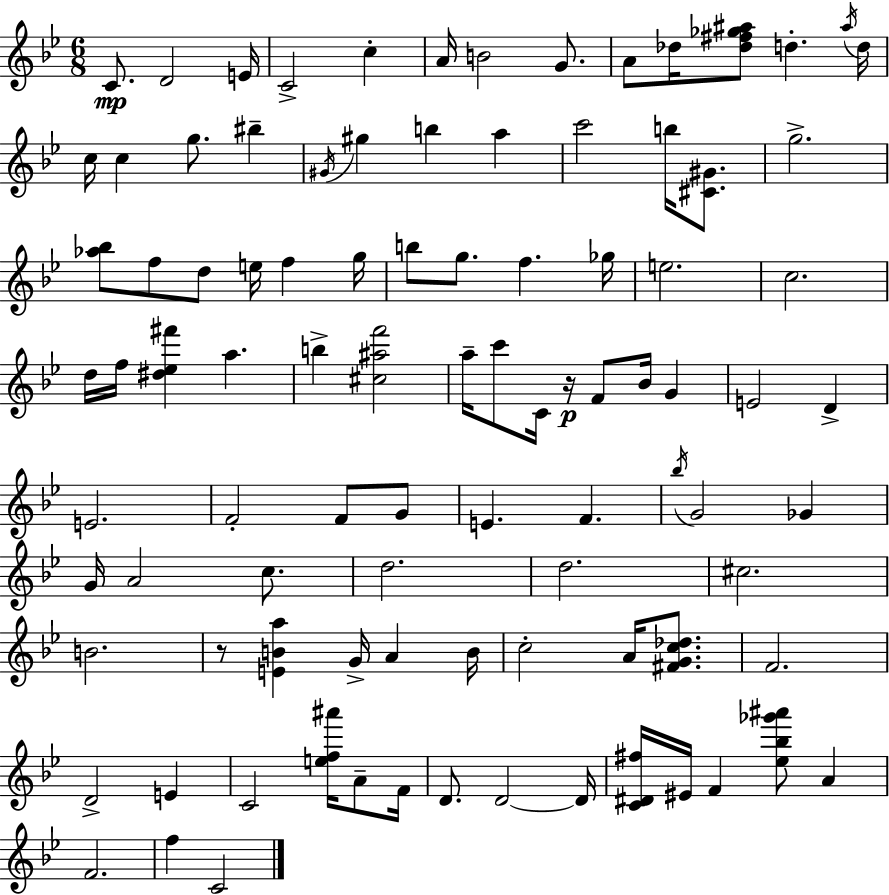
C4/e. D4/h E4/s C4/h C5/q A4/s B4/h G4/e. A4/e Db5/s [Db5,F#5,Gb5,A#5]/e D5/q. {A#5/s} D5/s C5/s C5/q G5/e. B#5/q {G#4/s} G#5/q B5/q A5/q C6/h B5/s [C#4,G#4]/e. G5/h. [Ab5,Bb5]/e F5/e D5/e E5/s F5/q G5/s B5/e G5/e. F5/q. Gb5/s E5/h. C5/h. D5/s F5/s [D#5,Eb5,F#6]/q A5/q. B5/q [C#5,A#5,F6]/h A5/s C6/e C4/s R/s F4/e Bb4/s G4/q E4/h D4/q E4/h. F4/h F4/e G4/e E4/q. F4/q. {Bb5/s} G4/h Gb4/q G4/s A4/h C5/e. D5/h. D5/h. C#5/h. B4/h. R/e [E4,B4,A5]/q G4/s A4/q B4/s C5/h A4/s [F#4,G4,C5,Db5]/e. F4/h. D4/h E4/q C4/h [E5,F5,A#6]/s A4/e F4/s D4/e. D4/h D4/s [C4,D#4,F#5]/s E#4/s F4/q [Eb5,Bb5,Gb6,A#6]/e A4/q F4/h. F5/q C4/h